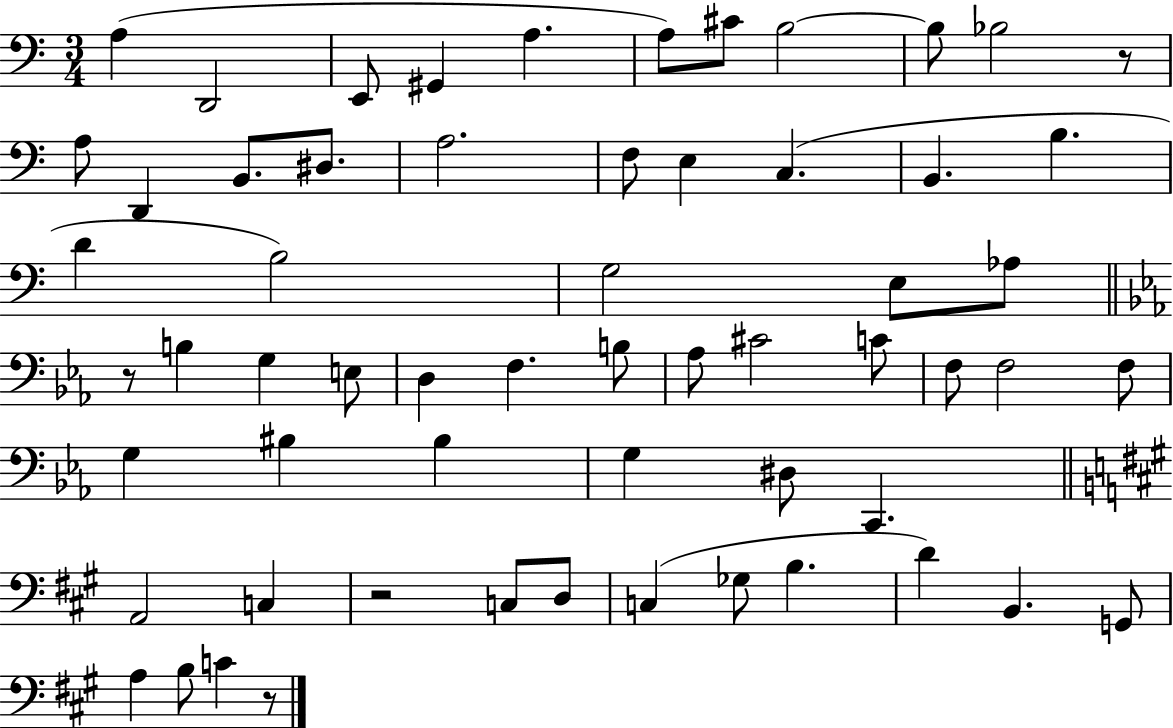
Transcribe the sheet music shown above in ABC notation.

X:1
T:
M:3/4
L:1/8
K:C clef=bass
(A,2 D,,4 | E,, ^G,,2 A,3 | A,) ^C B,4- | B, _B,4 z |
A, D,,2 B,,3/2 ^D,3/2 | A,6 | F, E,2 (C,3 | B,,3 B,3 |
D2 B,4) | G,4 E, _A, ||
K:Eb clef=bass
z =B,2 G,2 =E, | D,2 F,3 =B, | A, ^C4 =C | F, F,4 F, |
G,2 ^B,2 ^B,2 | G,2 ^D, C,,3 ||
K:A clef=bass
A,,4 =C,2 | z4 =C, D, | (=C,2 _G, B,3 | D2) B,,3 =G,, |
A,2 B, =C2 z |]